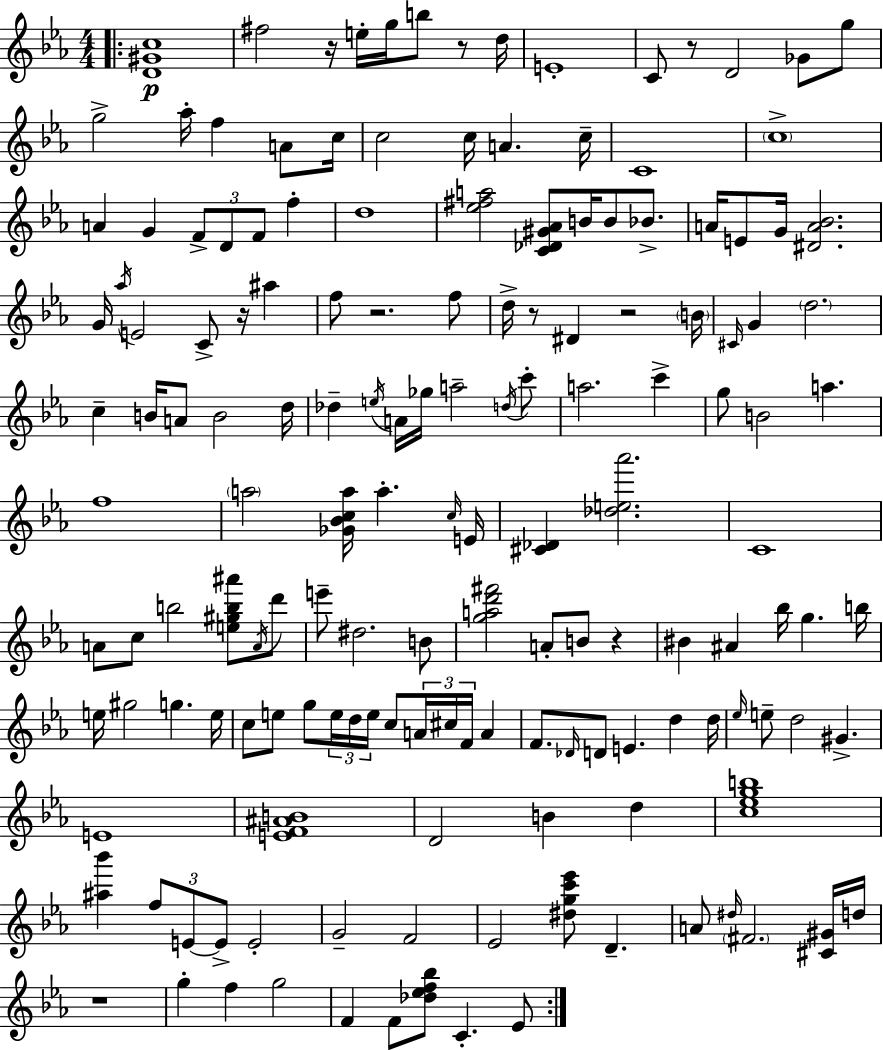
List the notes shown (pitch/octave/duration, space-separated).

[D4,G#4,C5]/w F#5/h R/s E5/s G5/s B5/e R/e D5/s E4/w C4/e R/e D4/h Gb4/e G5/e G5/h Ab5/s F5/q A4/e C5/s C5/h C5/s A4/q. C5/s C4/w C5/w A4/q G4/q 3(F4/e D4/e F4/e) F5/q D5/w [Eb5,F#5,A5]/h [C4,Db4,G#4,Ab4]/e B4/s B4/e Bb4/e. A4/s E4/e G4/s [D#4,A4,Bb4]/h. G4/s {Ab5/s} E4/h C4/e R/s A#5/q F5/e R/h. F5/e D5/s R/e D#4/q R/h B4/s {C#4/s} G4/q D5/h. C5/q B4/s A4/e B4/h D5/s Db5/q {E5/s} A4/s Gb5/s A5/h {D5/s} C6/e A5/h. C6/q G5/e B4/h A5/q. F5/w A5/h [Gb4,Bb4,C5,A5]/s A5/q. {C5/s} E4/s [C#4,Db4]/q [Db5,E5,Ab6]/h. C4/w A4/e C5/e B5/h [E5,G#5,B5,A#6]/e {A4/s} D6/e E6/e D#5/h. B4/e [G5,A5,D6,F#6]/h A4/e B4/e R/q B#4/q A#4/q Bb5/s G5/q. B5/s E5/s G#5/h G5/q. E5/s C5/e E5/e G5/e 3(E5/s D5/s E5/s) C5/e 3(A4/s C#5/s F4/s) A4/q F4/e. {Db4/s} D4/e E4/q. D5/q D5/s {Eb5/s} E5/e D5/h G#4/q. E4/w [E4,F4,A#4,B4]/w D4/h B4/q D5/q [C5,Eb5,G5,B5]/w [A#5,Bb6]/q 3(F5/e E4/e E4/e) E4/h G4/h F4/h Eb4/h [D#5,G5,C6,Eb6]/e D4/q. A4/e {D#5/s} F#4/h. [C#4,G#4]/s D5/s R/w G5/q F5/q G5/h F4/q F4/e [Db5,Eb5,F5,Bb5]/e C4/q. Eb4/e